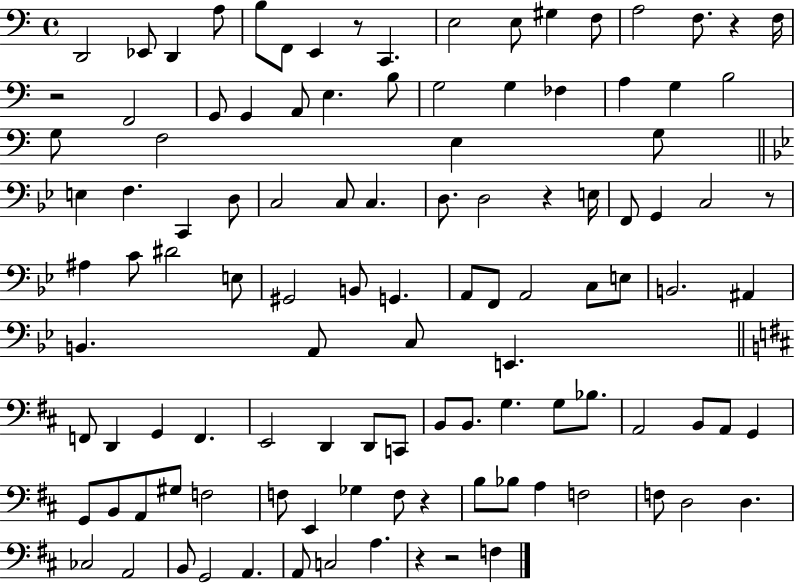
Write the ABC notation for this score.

X:1
T:
M:C
L:1/8
K:C clef=bass
D,,4 _E,, D,,2 A, | B, F,, E,,2 z C,,3 | E,4 E, ^G,2 F, | A,4 F,3/2 z2 F,/2 |
z4 F,,4 | G,, G,,2 A,, E,3 B, | G,4 G,2 _F,2 | A,2 G,2 B,4 |
G, F,4 E,2 G, ||
K:Bb clef=bass
=E,2 F,3 C,,2 D, | C,4 C, C,3 | D,3/2 D,4 z2 =E,/2 | F,, G,,2 C,4 z |
^A,2 C ^D4 =E, | ^G,,4 =B,, =G,,3 | A,, F,, A,,4 C, =E, | =B,,6 ^A,,2 |
=B,,3 A,, C, =E,,3 ||
K:D clef=bass
=F,, D,,2 G,,2 =F,,3 | E,,4 D,,2 D,, =C,, | B,, B,,3/2 G,3 G, _B,3/2 | A,,4 B,, A,, G,,2 |
G,, B,, A,, ^G, =F,4 | =F, E,,2 _G,2 =F, z2 | B, _B, A,2 =F,4 | =F, D,4 D,3 |
_C,4 A,,4 | B,, G,,4 A,,3 | A,, =C,4 A,3 | z2 z4 =F,2 |]